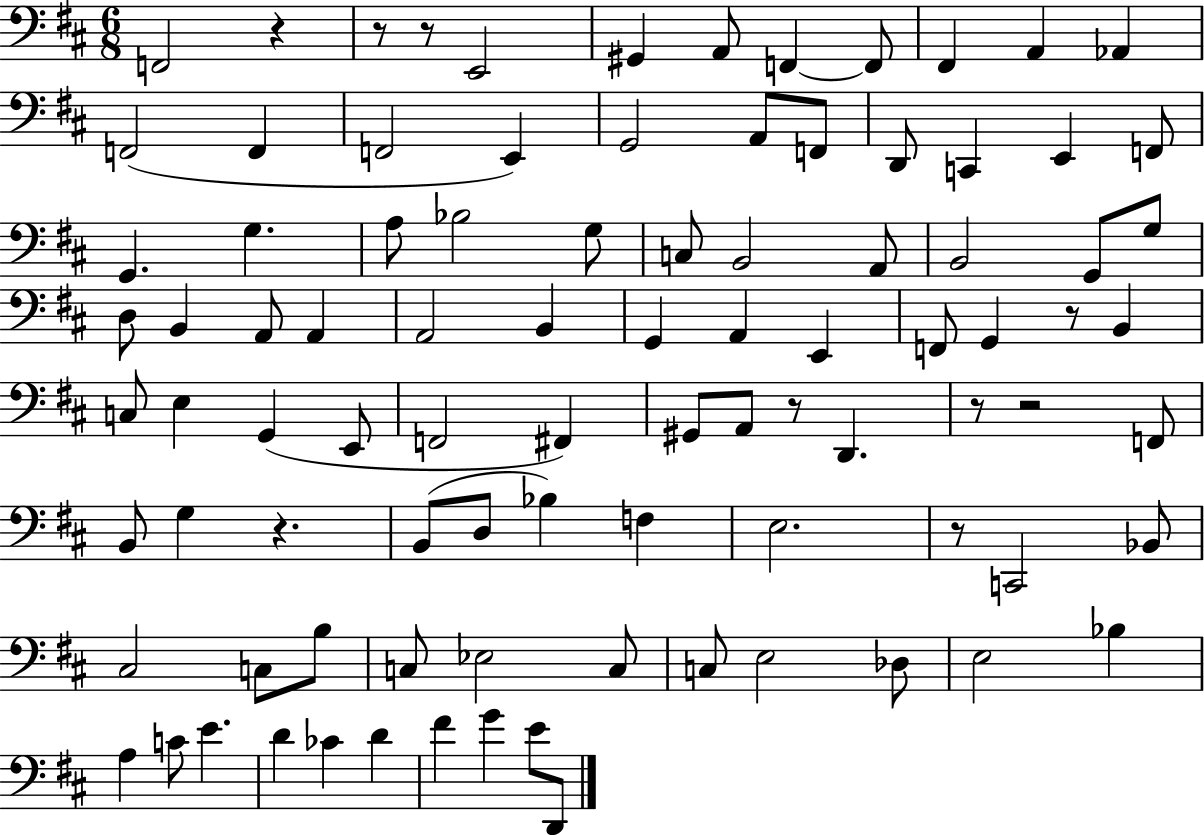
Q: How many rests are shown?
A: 9